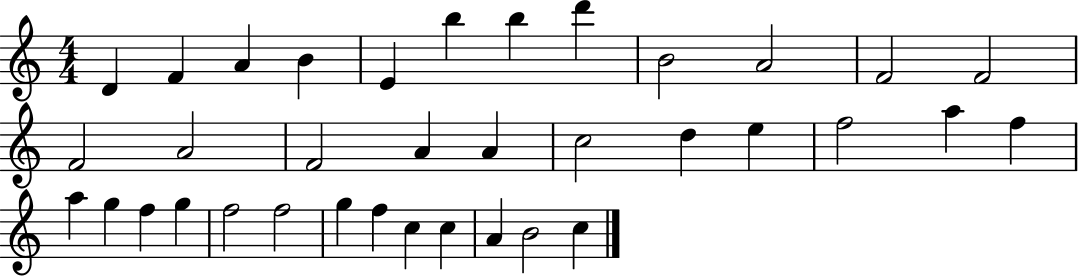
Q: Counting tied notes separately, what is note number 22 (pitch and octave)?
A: A5